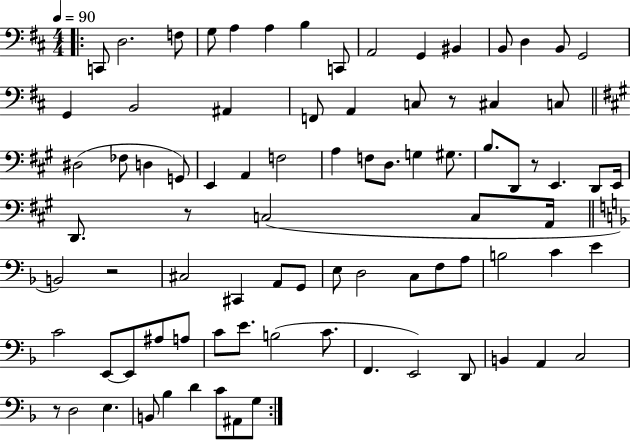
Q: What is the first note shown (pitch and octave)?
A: C2